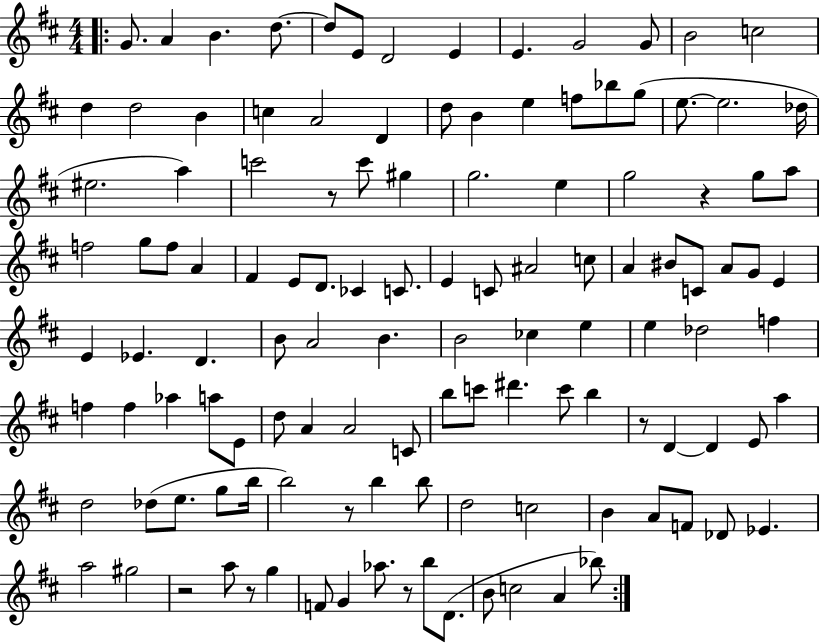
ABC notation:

X:1
T:
M:4/4
L:1/8
K:D
|: G3/2 A2 B3 d3/2- | d E D4 E2 | E3 G4 G | B4 =c4 |
d2 d4 B2 | =c2 A4 D2 | d B2 e2 =f _b (g | e3/2- e6 _d/2 |
^e6 a2) | =c'4 z =c' ^g2 | g6 e2 | g4 z2 g a |
=f4 g =f A2 | F2 E D3/2 _C2 =C3/2 | E2 =C ^A4 =c | A2 ^B =C A G E2 |
E2 _E3 D3 | B A4 B3 | B4 _c2 e2 | e2 _d4 =f2 |
=f2 =f2 _a2 =a E | d A2 A4 =C | b =c' ^d'3 =c' b2 | z D2- D2 E a2 |
d4 (_d e3/2 g b/2 | b4) z b2 b | d4 =c4 | B2 A =F _D _E3 |
a4 ^g4 | z4 a z g2 | =F G2 _a3/2 z b (D3/2 | B =c4 A2 _b) :|